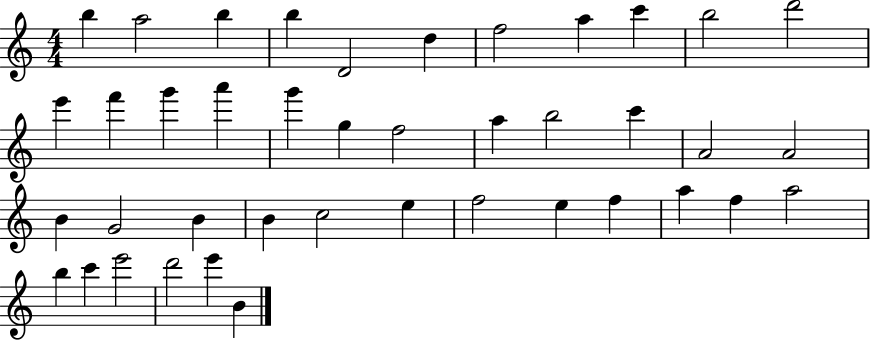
X:1
T:
M:4/4
L:1/8
K:C
b2 a4 b2 | b2 D4 d2 | f4 a2 c'2 | b4 d'4 |
e'2 f'2 g'2 a'2 | g'2 g2 f4 | a2 b4 c'2 | A4 A4 |
B2 G4 B2 | B2 c4 e2 | f4 e2 f2 | a2 f2 a4 |
b2 c'2 e'4 | d'4 e'2 B2 |]